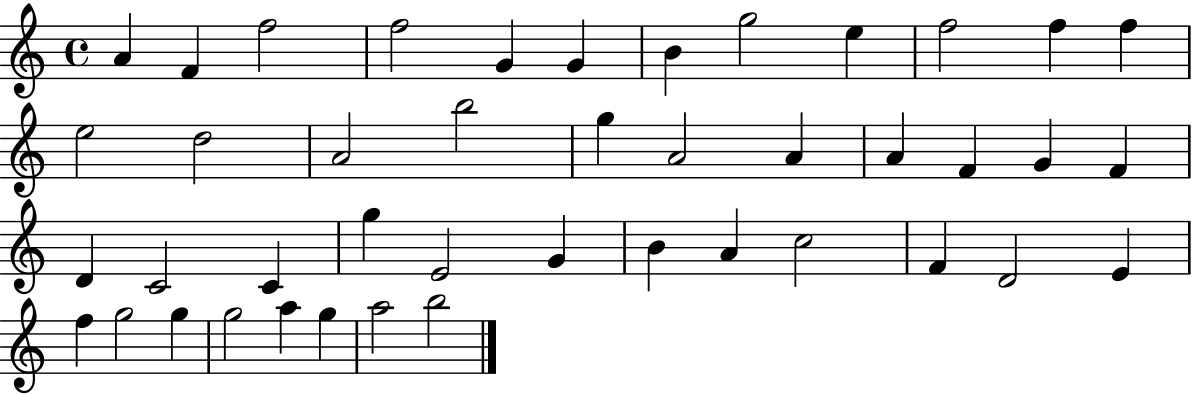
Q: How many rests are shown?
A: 0